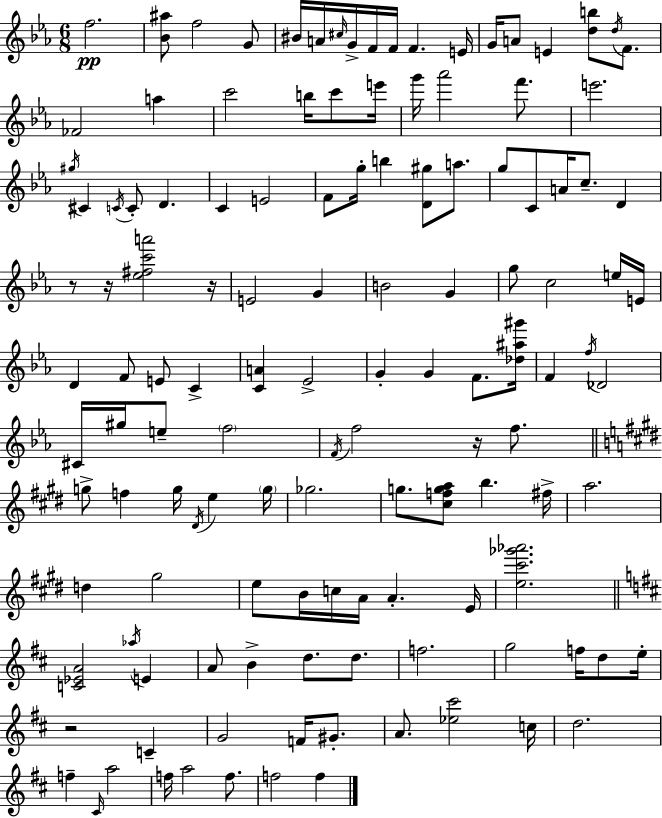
X:1
T:
M:6/8
L:1/8
K:Eb
!pp!f6 | [B^a] f4 G | ^B/2 =A/2 {^c/2} !accent!G/2 F/2 F/2 F3 =E/2 | G/2 =A =E2 [d=b] {/d/2} F3/2 |
_F4 =a2 | c'4 =b/2 c' =e'/2 | g'/2 a'4 f'3/2 | =e'6 |
{/^g/2} ^C2 {/=C/2} .=C D3 | C2 =E4 | F .g/2 =b2 [D^g] =a3/2 | g C =A/2 !tenuto!c3/2 D2 |
z z/2 [e^fc'=a']4 z/2 | =E4 G2 | =B4 G2 | g c4 =e/2 =E/2 |
D2 F =E !accent!C2 | [C=A]2 !accent!E4 | .G2 G2 F3/2 [_d^a^g']/2 | F2 {/f/2} _D4 |
^C/2 ^g/2 !tenuto!=e f4 | {/F/2} f4 z/2 f3/2 ||
K:E
!accent!=g =f2 =g/2 {/D/2} e2 =g/2 | _g6 | =g3/2 [c=f=ga] b3 !accent!^f/2 | a6 |
=d2 g4 | e B/2 =c/2 A/2 .A3 E/2 | [ec'_g'_a']6 ||
K:D
[=C_EA]4 {/_a/2} =E2 | A !accent!B2 d3/2 d3/2 | =f6 | g4 =f/2 d .e/2 |
z4 !tenuto!=C2 | G4 =F/2 .^G3/2 | A3/2 [_ec']4 =c/2 | d6 |
!tenuto!=f2 {C/2} a4 | =f/2 a4 =f3/2 | =f4 =f2 |]